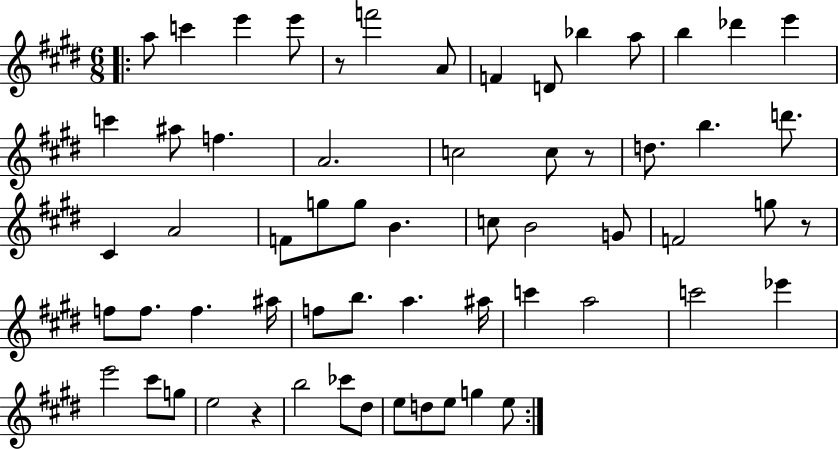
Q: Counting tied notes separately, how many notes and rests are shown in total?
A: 61